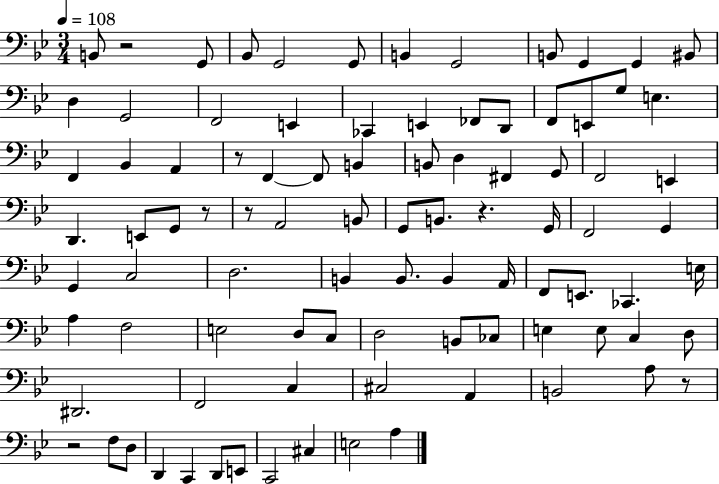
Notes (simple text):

B2/e R/h G2/e Bb2/e G2/h G2/e B2/q G2/h B2/e G2/q G2/q B#2/e D3/q G2/h F2/h E2/q Cb2/q E2/q Fb2/e D2/e F2/e E2/e G3/e E3/q. F2/q Bb2/q A2/q R/e F2/q F2/e B2/q B2/e D3/q F#2/q G2/e F2/h E2/q D2/q. E2/e G2/e R/e R/e A2/h B2/e G2/e B2/e. R/q. G2/s F2/h G2/q G2/q C3/h D3/h. B2/q B2/e. B2/q A2/s F2/e E2/e. Cb2/q. E3/s A3/q F3/h E3/h D3/e C3/e D3/h B2/e Cb3/e E3/q E3/e C3/q D3/e D#2/h. F2/h C3/q C#3/h A2/q B2/h A3/e R/e R/h F3/e D3/e D2/q C2/q D2/e E2/e C2/h C#3/q E3/h A3/q